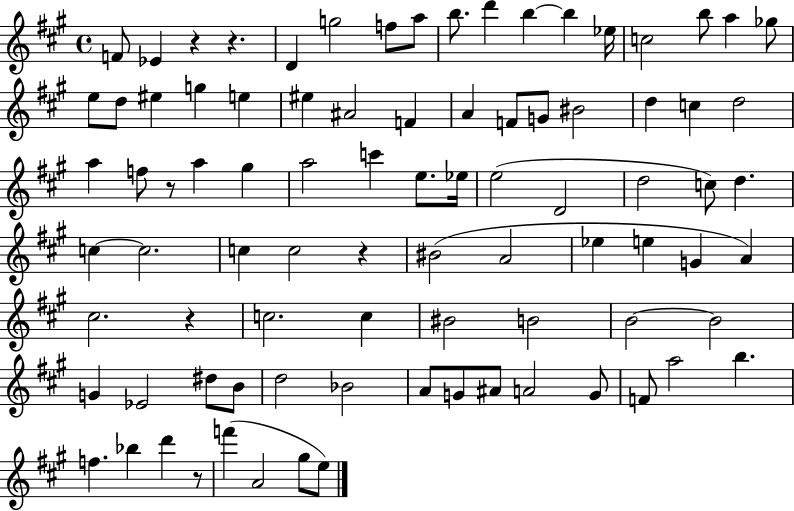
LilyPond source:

{
  \clef treble
  \time 4/4
  \defaultTimeSignature
  \key a \major
  f'8 ees'4 r4 r4. | d'4 g''2 f''8 a''8 | b''8. d'''4 b''4~ b''4 ees''16 | c''2 b''8 a''4 ges''8 | \break e''8 d''8 eis''4 g''4 e''4 | eis''4 ais'2 f'4 | a'4 f'8 g'8 bis'2 | d''4 c''4 d''2 | \break a''4 f''8 r8 a''4 gis''4 | a''2 c'''4 e''8. ees''16 | e''2( d'2 | d''2 c''8) d''4. | \break c''4~ c''2. | c''4 c''2 r4 | bis'2( a'2 | ees''4 e''4 g'4 a'4) | \break cis''2. r4 | c''2. c''4 | bis'2 b'2 | b'2~ b'2 | \break g'4 ees'2 dis''8 b'8 | d''2 bes'2 | a'8 g'8 ais'8 a'2 g'8 | f'8 a''2 b''4. | \break f''4. bes''4 d'''4 r8 | f'''4( a'2 gis''8 e''8) | \bar "|."
}